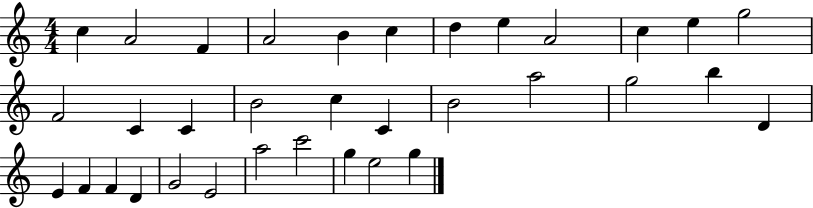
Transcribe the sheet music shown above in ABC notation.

X:1
T:
M:4/4
L:1/8
K:C
c2 A4 F2 | A4 B2 c2 | d2 e2 A4 | c2 e2 g4 |
F4 C2 C2 | B4 c2 C2 | B4 a4 | g4 b2 D2 |
E2 F2 F2 D2 | G4 E4 | a4 c'4 | g2 e4 g2 |]